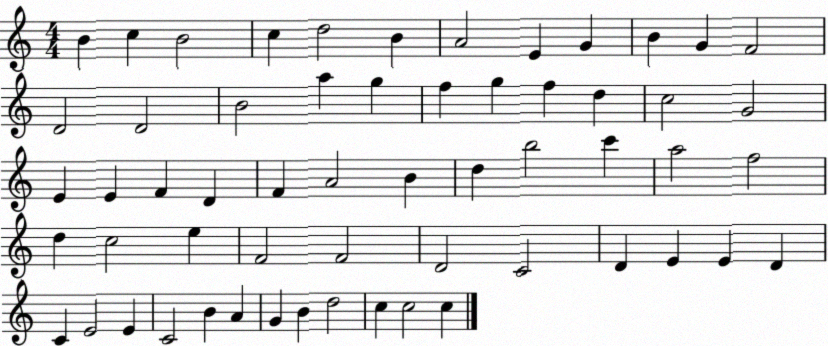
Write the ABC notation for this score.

X:1
T:
M:4/4
L:1/8
K:C
B2 c2 B4 | c2 d4 B2 | A4 E2 G2 | B2 G2 F4 |
D4 D4 | B4 a2 g2 | f2 g2 f2 d2 | c4 G4 |
E2 E2 F2 D2 | F2 A4 B2 | d2 b4 c'2 | a4 f4 |
d2 c4 e2 | F4 F4 | D4 C4 | D2 E2 E2 D2 |
C2 E4 E2 | C4 B2 A2 | G2 B2 d4 | c2 c4 c2 |]